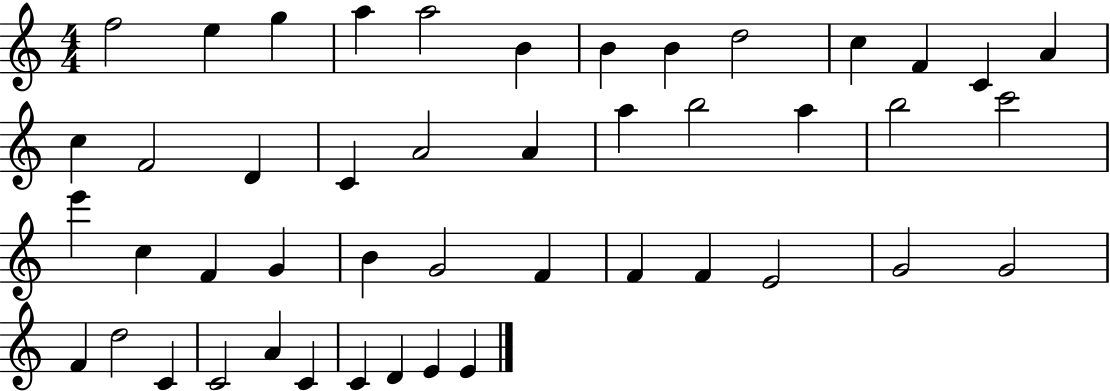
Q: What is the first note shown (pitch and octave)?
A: F5